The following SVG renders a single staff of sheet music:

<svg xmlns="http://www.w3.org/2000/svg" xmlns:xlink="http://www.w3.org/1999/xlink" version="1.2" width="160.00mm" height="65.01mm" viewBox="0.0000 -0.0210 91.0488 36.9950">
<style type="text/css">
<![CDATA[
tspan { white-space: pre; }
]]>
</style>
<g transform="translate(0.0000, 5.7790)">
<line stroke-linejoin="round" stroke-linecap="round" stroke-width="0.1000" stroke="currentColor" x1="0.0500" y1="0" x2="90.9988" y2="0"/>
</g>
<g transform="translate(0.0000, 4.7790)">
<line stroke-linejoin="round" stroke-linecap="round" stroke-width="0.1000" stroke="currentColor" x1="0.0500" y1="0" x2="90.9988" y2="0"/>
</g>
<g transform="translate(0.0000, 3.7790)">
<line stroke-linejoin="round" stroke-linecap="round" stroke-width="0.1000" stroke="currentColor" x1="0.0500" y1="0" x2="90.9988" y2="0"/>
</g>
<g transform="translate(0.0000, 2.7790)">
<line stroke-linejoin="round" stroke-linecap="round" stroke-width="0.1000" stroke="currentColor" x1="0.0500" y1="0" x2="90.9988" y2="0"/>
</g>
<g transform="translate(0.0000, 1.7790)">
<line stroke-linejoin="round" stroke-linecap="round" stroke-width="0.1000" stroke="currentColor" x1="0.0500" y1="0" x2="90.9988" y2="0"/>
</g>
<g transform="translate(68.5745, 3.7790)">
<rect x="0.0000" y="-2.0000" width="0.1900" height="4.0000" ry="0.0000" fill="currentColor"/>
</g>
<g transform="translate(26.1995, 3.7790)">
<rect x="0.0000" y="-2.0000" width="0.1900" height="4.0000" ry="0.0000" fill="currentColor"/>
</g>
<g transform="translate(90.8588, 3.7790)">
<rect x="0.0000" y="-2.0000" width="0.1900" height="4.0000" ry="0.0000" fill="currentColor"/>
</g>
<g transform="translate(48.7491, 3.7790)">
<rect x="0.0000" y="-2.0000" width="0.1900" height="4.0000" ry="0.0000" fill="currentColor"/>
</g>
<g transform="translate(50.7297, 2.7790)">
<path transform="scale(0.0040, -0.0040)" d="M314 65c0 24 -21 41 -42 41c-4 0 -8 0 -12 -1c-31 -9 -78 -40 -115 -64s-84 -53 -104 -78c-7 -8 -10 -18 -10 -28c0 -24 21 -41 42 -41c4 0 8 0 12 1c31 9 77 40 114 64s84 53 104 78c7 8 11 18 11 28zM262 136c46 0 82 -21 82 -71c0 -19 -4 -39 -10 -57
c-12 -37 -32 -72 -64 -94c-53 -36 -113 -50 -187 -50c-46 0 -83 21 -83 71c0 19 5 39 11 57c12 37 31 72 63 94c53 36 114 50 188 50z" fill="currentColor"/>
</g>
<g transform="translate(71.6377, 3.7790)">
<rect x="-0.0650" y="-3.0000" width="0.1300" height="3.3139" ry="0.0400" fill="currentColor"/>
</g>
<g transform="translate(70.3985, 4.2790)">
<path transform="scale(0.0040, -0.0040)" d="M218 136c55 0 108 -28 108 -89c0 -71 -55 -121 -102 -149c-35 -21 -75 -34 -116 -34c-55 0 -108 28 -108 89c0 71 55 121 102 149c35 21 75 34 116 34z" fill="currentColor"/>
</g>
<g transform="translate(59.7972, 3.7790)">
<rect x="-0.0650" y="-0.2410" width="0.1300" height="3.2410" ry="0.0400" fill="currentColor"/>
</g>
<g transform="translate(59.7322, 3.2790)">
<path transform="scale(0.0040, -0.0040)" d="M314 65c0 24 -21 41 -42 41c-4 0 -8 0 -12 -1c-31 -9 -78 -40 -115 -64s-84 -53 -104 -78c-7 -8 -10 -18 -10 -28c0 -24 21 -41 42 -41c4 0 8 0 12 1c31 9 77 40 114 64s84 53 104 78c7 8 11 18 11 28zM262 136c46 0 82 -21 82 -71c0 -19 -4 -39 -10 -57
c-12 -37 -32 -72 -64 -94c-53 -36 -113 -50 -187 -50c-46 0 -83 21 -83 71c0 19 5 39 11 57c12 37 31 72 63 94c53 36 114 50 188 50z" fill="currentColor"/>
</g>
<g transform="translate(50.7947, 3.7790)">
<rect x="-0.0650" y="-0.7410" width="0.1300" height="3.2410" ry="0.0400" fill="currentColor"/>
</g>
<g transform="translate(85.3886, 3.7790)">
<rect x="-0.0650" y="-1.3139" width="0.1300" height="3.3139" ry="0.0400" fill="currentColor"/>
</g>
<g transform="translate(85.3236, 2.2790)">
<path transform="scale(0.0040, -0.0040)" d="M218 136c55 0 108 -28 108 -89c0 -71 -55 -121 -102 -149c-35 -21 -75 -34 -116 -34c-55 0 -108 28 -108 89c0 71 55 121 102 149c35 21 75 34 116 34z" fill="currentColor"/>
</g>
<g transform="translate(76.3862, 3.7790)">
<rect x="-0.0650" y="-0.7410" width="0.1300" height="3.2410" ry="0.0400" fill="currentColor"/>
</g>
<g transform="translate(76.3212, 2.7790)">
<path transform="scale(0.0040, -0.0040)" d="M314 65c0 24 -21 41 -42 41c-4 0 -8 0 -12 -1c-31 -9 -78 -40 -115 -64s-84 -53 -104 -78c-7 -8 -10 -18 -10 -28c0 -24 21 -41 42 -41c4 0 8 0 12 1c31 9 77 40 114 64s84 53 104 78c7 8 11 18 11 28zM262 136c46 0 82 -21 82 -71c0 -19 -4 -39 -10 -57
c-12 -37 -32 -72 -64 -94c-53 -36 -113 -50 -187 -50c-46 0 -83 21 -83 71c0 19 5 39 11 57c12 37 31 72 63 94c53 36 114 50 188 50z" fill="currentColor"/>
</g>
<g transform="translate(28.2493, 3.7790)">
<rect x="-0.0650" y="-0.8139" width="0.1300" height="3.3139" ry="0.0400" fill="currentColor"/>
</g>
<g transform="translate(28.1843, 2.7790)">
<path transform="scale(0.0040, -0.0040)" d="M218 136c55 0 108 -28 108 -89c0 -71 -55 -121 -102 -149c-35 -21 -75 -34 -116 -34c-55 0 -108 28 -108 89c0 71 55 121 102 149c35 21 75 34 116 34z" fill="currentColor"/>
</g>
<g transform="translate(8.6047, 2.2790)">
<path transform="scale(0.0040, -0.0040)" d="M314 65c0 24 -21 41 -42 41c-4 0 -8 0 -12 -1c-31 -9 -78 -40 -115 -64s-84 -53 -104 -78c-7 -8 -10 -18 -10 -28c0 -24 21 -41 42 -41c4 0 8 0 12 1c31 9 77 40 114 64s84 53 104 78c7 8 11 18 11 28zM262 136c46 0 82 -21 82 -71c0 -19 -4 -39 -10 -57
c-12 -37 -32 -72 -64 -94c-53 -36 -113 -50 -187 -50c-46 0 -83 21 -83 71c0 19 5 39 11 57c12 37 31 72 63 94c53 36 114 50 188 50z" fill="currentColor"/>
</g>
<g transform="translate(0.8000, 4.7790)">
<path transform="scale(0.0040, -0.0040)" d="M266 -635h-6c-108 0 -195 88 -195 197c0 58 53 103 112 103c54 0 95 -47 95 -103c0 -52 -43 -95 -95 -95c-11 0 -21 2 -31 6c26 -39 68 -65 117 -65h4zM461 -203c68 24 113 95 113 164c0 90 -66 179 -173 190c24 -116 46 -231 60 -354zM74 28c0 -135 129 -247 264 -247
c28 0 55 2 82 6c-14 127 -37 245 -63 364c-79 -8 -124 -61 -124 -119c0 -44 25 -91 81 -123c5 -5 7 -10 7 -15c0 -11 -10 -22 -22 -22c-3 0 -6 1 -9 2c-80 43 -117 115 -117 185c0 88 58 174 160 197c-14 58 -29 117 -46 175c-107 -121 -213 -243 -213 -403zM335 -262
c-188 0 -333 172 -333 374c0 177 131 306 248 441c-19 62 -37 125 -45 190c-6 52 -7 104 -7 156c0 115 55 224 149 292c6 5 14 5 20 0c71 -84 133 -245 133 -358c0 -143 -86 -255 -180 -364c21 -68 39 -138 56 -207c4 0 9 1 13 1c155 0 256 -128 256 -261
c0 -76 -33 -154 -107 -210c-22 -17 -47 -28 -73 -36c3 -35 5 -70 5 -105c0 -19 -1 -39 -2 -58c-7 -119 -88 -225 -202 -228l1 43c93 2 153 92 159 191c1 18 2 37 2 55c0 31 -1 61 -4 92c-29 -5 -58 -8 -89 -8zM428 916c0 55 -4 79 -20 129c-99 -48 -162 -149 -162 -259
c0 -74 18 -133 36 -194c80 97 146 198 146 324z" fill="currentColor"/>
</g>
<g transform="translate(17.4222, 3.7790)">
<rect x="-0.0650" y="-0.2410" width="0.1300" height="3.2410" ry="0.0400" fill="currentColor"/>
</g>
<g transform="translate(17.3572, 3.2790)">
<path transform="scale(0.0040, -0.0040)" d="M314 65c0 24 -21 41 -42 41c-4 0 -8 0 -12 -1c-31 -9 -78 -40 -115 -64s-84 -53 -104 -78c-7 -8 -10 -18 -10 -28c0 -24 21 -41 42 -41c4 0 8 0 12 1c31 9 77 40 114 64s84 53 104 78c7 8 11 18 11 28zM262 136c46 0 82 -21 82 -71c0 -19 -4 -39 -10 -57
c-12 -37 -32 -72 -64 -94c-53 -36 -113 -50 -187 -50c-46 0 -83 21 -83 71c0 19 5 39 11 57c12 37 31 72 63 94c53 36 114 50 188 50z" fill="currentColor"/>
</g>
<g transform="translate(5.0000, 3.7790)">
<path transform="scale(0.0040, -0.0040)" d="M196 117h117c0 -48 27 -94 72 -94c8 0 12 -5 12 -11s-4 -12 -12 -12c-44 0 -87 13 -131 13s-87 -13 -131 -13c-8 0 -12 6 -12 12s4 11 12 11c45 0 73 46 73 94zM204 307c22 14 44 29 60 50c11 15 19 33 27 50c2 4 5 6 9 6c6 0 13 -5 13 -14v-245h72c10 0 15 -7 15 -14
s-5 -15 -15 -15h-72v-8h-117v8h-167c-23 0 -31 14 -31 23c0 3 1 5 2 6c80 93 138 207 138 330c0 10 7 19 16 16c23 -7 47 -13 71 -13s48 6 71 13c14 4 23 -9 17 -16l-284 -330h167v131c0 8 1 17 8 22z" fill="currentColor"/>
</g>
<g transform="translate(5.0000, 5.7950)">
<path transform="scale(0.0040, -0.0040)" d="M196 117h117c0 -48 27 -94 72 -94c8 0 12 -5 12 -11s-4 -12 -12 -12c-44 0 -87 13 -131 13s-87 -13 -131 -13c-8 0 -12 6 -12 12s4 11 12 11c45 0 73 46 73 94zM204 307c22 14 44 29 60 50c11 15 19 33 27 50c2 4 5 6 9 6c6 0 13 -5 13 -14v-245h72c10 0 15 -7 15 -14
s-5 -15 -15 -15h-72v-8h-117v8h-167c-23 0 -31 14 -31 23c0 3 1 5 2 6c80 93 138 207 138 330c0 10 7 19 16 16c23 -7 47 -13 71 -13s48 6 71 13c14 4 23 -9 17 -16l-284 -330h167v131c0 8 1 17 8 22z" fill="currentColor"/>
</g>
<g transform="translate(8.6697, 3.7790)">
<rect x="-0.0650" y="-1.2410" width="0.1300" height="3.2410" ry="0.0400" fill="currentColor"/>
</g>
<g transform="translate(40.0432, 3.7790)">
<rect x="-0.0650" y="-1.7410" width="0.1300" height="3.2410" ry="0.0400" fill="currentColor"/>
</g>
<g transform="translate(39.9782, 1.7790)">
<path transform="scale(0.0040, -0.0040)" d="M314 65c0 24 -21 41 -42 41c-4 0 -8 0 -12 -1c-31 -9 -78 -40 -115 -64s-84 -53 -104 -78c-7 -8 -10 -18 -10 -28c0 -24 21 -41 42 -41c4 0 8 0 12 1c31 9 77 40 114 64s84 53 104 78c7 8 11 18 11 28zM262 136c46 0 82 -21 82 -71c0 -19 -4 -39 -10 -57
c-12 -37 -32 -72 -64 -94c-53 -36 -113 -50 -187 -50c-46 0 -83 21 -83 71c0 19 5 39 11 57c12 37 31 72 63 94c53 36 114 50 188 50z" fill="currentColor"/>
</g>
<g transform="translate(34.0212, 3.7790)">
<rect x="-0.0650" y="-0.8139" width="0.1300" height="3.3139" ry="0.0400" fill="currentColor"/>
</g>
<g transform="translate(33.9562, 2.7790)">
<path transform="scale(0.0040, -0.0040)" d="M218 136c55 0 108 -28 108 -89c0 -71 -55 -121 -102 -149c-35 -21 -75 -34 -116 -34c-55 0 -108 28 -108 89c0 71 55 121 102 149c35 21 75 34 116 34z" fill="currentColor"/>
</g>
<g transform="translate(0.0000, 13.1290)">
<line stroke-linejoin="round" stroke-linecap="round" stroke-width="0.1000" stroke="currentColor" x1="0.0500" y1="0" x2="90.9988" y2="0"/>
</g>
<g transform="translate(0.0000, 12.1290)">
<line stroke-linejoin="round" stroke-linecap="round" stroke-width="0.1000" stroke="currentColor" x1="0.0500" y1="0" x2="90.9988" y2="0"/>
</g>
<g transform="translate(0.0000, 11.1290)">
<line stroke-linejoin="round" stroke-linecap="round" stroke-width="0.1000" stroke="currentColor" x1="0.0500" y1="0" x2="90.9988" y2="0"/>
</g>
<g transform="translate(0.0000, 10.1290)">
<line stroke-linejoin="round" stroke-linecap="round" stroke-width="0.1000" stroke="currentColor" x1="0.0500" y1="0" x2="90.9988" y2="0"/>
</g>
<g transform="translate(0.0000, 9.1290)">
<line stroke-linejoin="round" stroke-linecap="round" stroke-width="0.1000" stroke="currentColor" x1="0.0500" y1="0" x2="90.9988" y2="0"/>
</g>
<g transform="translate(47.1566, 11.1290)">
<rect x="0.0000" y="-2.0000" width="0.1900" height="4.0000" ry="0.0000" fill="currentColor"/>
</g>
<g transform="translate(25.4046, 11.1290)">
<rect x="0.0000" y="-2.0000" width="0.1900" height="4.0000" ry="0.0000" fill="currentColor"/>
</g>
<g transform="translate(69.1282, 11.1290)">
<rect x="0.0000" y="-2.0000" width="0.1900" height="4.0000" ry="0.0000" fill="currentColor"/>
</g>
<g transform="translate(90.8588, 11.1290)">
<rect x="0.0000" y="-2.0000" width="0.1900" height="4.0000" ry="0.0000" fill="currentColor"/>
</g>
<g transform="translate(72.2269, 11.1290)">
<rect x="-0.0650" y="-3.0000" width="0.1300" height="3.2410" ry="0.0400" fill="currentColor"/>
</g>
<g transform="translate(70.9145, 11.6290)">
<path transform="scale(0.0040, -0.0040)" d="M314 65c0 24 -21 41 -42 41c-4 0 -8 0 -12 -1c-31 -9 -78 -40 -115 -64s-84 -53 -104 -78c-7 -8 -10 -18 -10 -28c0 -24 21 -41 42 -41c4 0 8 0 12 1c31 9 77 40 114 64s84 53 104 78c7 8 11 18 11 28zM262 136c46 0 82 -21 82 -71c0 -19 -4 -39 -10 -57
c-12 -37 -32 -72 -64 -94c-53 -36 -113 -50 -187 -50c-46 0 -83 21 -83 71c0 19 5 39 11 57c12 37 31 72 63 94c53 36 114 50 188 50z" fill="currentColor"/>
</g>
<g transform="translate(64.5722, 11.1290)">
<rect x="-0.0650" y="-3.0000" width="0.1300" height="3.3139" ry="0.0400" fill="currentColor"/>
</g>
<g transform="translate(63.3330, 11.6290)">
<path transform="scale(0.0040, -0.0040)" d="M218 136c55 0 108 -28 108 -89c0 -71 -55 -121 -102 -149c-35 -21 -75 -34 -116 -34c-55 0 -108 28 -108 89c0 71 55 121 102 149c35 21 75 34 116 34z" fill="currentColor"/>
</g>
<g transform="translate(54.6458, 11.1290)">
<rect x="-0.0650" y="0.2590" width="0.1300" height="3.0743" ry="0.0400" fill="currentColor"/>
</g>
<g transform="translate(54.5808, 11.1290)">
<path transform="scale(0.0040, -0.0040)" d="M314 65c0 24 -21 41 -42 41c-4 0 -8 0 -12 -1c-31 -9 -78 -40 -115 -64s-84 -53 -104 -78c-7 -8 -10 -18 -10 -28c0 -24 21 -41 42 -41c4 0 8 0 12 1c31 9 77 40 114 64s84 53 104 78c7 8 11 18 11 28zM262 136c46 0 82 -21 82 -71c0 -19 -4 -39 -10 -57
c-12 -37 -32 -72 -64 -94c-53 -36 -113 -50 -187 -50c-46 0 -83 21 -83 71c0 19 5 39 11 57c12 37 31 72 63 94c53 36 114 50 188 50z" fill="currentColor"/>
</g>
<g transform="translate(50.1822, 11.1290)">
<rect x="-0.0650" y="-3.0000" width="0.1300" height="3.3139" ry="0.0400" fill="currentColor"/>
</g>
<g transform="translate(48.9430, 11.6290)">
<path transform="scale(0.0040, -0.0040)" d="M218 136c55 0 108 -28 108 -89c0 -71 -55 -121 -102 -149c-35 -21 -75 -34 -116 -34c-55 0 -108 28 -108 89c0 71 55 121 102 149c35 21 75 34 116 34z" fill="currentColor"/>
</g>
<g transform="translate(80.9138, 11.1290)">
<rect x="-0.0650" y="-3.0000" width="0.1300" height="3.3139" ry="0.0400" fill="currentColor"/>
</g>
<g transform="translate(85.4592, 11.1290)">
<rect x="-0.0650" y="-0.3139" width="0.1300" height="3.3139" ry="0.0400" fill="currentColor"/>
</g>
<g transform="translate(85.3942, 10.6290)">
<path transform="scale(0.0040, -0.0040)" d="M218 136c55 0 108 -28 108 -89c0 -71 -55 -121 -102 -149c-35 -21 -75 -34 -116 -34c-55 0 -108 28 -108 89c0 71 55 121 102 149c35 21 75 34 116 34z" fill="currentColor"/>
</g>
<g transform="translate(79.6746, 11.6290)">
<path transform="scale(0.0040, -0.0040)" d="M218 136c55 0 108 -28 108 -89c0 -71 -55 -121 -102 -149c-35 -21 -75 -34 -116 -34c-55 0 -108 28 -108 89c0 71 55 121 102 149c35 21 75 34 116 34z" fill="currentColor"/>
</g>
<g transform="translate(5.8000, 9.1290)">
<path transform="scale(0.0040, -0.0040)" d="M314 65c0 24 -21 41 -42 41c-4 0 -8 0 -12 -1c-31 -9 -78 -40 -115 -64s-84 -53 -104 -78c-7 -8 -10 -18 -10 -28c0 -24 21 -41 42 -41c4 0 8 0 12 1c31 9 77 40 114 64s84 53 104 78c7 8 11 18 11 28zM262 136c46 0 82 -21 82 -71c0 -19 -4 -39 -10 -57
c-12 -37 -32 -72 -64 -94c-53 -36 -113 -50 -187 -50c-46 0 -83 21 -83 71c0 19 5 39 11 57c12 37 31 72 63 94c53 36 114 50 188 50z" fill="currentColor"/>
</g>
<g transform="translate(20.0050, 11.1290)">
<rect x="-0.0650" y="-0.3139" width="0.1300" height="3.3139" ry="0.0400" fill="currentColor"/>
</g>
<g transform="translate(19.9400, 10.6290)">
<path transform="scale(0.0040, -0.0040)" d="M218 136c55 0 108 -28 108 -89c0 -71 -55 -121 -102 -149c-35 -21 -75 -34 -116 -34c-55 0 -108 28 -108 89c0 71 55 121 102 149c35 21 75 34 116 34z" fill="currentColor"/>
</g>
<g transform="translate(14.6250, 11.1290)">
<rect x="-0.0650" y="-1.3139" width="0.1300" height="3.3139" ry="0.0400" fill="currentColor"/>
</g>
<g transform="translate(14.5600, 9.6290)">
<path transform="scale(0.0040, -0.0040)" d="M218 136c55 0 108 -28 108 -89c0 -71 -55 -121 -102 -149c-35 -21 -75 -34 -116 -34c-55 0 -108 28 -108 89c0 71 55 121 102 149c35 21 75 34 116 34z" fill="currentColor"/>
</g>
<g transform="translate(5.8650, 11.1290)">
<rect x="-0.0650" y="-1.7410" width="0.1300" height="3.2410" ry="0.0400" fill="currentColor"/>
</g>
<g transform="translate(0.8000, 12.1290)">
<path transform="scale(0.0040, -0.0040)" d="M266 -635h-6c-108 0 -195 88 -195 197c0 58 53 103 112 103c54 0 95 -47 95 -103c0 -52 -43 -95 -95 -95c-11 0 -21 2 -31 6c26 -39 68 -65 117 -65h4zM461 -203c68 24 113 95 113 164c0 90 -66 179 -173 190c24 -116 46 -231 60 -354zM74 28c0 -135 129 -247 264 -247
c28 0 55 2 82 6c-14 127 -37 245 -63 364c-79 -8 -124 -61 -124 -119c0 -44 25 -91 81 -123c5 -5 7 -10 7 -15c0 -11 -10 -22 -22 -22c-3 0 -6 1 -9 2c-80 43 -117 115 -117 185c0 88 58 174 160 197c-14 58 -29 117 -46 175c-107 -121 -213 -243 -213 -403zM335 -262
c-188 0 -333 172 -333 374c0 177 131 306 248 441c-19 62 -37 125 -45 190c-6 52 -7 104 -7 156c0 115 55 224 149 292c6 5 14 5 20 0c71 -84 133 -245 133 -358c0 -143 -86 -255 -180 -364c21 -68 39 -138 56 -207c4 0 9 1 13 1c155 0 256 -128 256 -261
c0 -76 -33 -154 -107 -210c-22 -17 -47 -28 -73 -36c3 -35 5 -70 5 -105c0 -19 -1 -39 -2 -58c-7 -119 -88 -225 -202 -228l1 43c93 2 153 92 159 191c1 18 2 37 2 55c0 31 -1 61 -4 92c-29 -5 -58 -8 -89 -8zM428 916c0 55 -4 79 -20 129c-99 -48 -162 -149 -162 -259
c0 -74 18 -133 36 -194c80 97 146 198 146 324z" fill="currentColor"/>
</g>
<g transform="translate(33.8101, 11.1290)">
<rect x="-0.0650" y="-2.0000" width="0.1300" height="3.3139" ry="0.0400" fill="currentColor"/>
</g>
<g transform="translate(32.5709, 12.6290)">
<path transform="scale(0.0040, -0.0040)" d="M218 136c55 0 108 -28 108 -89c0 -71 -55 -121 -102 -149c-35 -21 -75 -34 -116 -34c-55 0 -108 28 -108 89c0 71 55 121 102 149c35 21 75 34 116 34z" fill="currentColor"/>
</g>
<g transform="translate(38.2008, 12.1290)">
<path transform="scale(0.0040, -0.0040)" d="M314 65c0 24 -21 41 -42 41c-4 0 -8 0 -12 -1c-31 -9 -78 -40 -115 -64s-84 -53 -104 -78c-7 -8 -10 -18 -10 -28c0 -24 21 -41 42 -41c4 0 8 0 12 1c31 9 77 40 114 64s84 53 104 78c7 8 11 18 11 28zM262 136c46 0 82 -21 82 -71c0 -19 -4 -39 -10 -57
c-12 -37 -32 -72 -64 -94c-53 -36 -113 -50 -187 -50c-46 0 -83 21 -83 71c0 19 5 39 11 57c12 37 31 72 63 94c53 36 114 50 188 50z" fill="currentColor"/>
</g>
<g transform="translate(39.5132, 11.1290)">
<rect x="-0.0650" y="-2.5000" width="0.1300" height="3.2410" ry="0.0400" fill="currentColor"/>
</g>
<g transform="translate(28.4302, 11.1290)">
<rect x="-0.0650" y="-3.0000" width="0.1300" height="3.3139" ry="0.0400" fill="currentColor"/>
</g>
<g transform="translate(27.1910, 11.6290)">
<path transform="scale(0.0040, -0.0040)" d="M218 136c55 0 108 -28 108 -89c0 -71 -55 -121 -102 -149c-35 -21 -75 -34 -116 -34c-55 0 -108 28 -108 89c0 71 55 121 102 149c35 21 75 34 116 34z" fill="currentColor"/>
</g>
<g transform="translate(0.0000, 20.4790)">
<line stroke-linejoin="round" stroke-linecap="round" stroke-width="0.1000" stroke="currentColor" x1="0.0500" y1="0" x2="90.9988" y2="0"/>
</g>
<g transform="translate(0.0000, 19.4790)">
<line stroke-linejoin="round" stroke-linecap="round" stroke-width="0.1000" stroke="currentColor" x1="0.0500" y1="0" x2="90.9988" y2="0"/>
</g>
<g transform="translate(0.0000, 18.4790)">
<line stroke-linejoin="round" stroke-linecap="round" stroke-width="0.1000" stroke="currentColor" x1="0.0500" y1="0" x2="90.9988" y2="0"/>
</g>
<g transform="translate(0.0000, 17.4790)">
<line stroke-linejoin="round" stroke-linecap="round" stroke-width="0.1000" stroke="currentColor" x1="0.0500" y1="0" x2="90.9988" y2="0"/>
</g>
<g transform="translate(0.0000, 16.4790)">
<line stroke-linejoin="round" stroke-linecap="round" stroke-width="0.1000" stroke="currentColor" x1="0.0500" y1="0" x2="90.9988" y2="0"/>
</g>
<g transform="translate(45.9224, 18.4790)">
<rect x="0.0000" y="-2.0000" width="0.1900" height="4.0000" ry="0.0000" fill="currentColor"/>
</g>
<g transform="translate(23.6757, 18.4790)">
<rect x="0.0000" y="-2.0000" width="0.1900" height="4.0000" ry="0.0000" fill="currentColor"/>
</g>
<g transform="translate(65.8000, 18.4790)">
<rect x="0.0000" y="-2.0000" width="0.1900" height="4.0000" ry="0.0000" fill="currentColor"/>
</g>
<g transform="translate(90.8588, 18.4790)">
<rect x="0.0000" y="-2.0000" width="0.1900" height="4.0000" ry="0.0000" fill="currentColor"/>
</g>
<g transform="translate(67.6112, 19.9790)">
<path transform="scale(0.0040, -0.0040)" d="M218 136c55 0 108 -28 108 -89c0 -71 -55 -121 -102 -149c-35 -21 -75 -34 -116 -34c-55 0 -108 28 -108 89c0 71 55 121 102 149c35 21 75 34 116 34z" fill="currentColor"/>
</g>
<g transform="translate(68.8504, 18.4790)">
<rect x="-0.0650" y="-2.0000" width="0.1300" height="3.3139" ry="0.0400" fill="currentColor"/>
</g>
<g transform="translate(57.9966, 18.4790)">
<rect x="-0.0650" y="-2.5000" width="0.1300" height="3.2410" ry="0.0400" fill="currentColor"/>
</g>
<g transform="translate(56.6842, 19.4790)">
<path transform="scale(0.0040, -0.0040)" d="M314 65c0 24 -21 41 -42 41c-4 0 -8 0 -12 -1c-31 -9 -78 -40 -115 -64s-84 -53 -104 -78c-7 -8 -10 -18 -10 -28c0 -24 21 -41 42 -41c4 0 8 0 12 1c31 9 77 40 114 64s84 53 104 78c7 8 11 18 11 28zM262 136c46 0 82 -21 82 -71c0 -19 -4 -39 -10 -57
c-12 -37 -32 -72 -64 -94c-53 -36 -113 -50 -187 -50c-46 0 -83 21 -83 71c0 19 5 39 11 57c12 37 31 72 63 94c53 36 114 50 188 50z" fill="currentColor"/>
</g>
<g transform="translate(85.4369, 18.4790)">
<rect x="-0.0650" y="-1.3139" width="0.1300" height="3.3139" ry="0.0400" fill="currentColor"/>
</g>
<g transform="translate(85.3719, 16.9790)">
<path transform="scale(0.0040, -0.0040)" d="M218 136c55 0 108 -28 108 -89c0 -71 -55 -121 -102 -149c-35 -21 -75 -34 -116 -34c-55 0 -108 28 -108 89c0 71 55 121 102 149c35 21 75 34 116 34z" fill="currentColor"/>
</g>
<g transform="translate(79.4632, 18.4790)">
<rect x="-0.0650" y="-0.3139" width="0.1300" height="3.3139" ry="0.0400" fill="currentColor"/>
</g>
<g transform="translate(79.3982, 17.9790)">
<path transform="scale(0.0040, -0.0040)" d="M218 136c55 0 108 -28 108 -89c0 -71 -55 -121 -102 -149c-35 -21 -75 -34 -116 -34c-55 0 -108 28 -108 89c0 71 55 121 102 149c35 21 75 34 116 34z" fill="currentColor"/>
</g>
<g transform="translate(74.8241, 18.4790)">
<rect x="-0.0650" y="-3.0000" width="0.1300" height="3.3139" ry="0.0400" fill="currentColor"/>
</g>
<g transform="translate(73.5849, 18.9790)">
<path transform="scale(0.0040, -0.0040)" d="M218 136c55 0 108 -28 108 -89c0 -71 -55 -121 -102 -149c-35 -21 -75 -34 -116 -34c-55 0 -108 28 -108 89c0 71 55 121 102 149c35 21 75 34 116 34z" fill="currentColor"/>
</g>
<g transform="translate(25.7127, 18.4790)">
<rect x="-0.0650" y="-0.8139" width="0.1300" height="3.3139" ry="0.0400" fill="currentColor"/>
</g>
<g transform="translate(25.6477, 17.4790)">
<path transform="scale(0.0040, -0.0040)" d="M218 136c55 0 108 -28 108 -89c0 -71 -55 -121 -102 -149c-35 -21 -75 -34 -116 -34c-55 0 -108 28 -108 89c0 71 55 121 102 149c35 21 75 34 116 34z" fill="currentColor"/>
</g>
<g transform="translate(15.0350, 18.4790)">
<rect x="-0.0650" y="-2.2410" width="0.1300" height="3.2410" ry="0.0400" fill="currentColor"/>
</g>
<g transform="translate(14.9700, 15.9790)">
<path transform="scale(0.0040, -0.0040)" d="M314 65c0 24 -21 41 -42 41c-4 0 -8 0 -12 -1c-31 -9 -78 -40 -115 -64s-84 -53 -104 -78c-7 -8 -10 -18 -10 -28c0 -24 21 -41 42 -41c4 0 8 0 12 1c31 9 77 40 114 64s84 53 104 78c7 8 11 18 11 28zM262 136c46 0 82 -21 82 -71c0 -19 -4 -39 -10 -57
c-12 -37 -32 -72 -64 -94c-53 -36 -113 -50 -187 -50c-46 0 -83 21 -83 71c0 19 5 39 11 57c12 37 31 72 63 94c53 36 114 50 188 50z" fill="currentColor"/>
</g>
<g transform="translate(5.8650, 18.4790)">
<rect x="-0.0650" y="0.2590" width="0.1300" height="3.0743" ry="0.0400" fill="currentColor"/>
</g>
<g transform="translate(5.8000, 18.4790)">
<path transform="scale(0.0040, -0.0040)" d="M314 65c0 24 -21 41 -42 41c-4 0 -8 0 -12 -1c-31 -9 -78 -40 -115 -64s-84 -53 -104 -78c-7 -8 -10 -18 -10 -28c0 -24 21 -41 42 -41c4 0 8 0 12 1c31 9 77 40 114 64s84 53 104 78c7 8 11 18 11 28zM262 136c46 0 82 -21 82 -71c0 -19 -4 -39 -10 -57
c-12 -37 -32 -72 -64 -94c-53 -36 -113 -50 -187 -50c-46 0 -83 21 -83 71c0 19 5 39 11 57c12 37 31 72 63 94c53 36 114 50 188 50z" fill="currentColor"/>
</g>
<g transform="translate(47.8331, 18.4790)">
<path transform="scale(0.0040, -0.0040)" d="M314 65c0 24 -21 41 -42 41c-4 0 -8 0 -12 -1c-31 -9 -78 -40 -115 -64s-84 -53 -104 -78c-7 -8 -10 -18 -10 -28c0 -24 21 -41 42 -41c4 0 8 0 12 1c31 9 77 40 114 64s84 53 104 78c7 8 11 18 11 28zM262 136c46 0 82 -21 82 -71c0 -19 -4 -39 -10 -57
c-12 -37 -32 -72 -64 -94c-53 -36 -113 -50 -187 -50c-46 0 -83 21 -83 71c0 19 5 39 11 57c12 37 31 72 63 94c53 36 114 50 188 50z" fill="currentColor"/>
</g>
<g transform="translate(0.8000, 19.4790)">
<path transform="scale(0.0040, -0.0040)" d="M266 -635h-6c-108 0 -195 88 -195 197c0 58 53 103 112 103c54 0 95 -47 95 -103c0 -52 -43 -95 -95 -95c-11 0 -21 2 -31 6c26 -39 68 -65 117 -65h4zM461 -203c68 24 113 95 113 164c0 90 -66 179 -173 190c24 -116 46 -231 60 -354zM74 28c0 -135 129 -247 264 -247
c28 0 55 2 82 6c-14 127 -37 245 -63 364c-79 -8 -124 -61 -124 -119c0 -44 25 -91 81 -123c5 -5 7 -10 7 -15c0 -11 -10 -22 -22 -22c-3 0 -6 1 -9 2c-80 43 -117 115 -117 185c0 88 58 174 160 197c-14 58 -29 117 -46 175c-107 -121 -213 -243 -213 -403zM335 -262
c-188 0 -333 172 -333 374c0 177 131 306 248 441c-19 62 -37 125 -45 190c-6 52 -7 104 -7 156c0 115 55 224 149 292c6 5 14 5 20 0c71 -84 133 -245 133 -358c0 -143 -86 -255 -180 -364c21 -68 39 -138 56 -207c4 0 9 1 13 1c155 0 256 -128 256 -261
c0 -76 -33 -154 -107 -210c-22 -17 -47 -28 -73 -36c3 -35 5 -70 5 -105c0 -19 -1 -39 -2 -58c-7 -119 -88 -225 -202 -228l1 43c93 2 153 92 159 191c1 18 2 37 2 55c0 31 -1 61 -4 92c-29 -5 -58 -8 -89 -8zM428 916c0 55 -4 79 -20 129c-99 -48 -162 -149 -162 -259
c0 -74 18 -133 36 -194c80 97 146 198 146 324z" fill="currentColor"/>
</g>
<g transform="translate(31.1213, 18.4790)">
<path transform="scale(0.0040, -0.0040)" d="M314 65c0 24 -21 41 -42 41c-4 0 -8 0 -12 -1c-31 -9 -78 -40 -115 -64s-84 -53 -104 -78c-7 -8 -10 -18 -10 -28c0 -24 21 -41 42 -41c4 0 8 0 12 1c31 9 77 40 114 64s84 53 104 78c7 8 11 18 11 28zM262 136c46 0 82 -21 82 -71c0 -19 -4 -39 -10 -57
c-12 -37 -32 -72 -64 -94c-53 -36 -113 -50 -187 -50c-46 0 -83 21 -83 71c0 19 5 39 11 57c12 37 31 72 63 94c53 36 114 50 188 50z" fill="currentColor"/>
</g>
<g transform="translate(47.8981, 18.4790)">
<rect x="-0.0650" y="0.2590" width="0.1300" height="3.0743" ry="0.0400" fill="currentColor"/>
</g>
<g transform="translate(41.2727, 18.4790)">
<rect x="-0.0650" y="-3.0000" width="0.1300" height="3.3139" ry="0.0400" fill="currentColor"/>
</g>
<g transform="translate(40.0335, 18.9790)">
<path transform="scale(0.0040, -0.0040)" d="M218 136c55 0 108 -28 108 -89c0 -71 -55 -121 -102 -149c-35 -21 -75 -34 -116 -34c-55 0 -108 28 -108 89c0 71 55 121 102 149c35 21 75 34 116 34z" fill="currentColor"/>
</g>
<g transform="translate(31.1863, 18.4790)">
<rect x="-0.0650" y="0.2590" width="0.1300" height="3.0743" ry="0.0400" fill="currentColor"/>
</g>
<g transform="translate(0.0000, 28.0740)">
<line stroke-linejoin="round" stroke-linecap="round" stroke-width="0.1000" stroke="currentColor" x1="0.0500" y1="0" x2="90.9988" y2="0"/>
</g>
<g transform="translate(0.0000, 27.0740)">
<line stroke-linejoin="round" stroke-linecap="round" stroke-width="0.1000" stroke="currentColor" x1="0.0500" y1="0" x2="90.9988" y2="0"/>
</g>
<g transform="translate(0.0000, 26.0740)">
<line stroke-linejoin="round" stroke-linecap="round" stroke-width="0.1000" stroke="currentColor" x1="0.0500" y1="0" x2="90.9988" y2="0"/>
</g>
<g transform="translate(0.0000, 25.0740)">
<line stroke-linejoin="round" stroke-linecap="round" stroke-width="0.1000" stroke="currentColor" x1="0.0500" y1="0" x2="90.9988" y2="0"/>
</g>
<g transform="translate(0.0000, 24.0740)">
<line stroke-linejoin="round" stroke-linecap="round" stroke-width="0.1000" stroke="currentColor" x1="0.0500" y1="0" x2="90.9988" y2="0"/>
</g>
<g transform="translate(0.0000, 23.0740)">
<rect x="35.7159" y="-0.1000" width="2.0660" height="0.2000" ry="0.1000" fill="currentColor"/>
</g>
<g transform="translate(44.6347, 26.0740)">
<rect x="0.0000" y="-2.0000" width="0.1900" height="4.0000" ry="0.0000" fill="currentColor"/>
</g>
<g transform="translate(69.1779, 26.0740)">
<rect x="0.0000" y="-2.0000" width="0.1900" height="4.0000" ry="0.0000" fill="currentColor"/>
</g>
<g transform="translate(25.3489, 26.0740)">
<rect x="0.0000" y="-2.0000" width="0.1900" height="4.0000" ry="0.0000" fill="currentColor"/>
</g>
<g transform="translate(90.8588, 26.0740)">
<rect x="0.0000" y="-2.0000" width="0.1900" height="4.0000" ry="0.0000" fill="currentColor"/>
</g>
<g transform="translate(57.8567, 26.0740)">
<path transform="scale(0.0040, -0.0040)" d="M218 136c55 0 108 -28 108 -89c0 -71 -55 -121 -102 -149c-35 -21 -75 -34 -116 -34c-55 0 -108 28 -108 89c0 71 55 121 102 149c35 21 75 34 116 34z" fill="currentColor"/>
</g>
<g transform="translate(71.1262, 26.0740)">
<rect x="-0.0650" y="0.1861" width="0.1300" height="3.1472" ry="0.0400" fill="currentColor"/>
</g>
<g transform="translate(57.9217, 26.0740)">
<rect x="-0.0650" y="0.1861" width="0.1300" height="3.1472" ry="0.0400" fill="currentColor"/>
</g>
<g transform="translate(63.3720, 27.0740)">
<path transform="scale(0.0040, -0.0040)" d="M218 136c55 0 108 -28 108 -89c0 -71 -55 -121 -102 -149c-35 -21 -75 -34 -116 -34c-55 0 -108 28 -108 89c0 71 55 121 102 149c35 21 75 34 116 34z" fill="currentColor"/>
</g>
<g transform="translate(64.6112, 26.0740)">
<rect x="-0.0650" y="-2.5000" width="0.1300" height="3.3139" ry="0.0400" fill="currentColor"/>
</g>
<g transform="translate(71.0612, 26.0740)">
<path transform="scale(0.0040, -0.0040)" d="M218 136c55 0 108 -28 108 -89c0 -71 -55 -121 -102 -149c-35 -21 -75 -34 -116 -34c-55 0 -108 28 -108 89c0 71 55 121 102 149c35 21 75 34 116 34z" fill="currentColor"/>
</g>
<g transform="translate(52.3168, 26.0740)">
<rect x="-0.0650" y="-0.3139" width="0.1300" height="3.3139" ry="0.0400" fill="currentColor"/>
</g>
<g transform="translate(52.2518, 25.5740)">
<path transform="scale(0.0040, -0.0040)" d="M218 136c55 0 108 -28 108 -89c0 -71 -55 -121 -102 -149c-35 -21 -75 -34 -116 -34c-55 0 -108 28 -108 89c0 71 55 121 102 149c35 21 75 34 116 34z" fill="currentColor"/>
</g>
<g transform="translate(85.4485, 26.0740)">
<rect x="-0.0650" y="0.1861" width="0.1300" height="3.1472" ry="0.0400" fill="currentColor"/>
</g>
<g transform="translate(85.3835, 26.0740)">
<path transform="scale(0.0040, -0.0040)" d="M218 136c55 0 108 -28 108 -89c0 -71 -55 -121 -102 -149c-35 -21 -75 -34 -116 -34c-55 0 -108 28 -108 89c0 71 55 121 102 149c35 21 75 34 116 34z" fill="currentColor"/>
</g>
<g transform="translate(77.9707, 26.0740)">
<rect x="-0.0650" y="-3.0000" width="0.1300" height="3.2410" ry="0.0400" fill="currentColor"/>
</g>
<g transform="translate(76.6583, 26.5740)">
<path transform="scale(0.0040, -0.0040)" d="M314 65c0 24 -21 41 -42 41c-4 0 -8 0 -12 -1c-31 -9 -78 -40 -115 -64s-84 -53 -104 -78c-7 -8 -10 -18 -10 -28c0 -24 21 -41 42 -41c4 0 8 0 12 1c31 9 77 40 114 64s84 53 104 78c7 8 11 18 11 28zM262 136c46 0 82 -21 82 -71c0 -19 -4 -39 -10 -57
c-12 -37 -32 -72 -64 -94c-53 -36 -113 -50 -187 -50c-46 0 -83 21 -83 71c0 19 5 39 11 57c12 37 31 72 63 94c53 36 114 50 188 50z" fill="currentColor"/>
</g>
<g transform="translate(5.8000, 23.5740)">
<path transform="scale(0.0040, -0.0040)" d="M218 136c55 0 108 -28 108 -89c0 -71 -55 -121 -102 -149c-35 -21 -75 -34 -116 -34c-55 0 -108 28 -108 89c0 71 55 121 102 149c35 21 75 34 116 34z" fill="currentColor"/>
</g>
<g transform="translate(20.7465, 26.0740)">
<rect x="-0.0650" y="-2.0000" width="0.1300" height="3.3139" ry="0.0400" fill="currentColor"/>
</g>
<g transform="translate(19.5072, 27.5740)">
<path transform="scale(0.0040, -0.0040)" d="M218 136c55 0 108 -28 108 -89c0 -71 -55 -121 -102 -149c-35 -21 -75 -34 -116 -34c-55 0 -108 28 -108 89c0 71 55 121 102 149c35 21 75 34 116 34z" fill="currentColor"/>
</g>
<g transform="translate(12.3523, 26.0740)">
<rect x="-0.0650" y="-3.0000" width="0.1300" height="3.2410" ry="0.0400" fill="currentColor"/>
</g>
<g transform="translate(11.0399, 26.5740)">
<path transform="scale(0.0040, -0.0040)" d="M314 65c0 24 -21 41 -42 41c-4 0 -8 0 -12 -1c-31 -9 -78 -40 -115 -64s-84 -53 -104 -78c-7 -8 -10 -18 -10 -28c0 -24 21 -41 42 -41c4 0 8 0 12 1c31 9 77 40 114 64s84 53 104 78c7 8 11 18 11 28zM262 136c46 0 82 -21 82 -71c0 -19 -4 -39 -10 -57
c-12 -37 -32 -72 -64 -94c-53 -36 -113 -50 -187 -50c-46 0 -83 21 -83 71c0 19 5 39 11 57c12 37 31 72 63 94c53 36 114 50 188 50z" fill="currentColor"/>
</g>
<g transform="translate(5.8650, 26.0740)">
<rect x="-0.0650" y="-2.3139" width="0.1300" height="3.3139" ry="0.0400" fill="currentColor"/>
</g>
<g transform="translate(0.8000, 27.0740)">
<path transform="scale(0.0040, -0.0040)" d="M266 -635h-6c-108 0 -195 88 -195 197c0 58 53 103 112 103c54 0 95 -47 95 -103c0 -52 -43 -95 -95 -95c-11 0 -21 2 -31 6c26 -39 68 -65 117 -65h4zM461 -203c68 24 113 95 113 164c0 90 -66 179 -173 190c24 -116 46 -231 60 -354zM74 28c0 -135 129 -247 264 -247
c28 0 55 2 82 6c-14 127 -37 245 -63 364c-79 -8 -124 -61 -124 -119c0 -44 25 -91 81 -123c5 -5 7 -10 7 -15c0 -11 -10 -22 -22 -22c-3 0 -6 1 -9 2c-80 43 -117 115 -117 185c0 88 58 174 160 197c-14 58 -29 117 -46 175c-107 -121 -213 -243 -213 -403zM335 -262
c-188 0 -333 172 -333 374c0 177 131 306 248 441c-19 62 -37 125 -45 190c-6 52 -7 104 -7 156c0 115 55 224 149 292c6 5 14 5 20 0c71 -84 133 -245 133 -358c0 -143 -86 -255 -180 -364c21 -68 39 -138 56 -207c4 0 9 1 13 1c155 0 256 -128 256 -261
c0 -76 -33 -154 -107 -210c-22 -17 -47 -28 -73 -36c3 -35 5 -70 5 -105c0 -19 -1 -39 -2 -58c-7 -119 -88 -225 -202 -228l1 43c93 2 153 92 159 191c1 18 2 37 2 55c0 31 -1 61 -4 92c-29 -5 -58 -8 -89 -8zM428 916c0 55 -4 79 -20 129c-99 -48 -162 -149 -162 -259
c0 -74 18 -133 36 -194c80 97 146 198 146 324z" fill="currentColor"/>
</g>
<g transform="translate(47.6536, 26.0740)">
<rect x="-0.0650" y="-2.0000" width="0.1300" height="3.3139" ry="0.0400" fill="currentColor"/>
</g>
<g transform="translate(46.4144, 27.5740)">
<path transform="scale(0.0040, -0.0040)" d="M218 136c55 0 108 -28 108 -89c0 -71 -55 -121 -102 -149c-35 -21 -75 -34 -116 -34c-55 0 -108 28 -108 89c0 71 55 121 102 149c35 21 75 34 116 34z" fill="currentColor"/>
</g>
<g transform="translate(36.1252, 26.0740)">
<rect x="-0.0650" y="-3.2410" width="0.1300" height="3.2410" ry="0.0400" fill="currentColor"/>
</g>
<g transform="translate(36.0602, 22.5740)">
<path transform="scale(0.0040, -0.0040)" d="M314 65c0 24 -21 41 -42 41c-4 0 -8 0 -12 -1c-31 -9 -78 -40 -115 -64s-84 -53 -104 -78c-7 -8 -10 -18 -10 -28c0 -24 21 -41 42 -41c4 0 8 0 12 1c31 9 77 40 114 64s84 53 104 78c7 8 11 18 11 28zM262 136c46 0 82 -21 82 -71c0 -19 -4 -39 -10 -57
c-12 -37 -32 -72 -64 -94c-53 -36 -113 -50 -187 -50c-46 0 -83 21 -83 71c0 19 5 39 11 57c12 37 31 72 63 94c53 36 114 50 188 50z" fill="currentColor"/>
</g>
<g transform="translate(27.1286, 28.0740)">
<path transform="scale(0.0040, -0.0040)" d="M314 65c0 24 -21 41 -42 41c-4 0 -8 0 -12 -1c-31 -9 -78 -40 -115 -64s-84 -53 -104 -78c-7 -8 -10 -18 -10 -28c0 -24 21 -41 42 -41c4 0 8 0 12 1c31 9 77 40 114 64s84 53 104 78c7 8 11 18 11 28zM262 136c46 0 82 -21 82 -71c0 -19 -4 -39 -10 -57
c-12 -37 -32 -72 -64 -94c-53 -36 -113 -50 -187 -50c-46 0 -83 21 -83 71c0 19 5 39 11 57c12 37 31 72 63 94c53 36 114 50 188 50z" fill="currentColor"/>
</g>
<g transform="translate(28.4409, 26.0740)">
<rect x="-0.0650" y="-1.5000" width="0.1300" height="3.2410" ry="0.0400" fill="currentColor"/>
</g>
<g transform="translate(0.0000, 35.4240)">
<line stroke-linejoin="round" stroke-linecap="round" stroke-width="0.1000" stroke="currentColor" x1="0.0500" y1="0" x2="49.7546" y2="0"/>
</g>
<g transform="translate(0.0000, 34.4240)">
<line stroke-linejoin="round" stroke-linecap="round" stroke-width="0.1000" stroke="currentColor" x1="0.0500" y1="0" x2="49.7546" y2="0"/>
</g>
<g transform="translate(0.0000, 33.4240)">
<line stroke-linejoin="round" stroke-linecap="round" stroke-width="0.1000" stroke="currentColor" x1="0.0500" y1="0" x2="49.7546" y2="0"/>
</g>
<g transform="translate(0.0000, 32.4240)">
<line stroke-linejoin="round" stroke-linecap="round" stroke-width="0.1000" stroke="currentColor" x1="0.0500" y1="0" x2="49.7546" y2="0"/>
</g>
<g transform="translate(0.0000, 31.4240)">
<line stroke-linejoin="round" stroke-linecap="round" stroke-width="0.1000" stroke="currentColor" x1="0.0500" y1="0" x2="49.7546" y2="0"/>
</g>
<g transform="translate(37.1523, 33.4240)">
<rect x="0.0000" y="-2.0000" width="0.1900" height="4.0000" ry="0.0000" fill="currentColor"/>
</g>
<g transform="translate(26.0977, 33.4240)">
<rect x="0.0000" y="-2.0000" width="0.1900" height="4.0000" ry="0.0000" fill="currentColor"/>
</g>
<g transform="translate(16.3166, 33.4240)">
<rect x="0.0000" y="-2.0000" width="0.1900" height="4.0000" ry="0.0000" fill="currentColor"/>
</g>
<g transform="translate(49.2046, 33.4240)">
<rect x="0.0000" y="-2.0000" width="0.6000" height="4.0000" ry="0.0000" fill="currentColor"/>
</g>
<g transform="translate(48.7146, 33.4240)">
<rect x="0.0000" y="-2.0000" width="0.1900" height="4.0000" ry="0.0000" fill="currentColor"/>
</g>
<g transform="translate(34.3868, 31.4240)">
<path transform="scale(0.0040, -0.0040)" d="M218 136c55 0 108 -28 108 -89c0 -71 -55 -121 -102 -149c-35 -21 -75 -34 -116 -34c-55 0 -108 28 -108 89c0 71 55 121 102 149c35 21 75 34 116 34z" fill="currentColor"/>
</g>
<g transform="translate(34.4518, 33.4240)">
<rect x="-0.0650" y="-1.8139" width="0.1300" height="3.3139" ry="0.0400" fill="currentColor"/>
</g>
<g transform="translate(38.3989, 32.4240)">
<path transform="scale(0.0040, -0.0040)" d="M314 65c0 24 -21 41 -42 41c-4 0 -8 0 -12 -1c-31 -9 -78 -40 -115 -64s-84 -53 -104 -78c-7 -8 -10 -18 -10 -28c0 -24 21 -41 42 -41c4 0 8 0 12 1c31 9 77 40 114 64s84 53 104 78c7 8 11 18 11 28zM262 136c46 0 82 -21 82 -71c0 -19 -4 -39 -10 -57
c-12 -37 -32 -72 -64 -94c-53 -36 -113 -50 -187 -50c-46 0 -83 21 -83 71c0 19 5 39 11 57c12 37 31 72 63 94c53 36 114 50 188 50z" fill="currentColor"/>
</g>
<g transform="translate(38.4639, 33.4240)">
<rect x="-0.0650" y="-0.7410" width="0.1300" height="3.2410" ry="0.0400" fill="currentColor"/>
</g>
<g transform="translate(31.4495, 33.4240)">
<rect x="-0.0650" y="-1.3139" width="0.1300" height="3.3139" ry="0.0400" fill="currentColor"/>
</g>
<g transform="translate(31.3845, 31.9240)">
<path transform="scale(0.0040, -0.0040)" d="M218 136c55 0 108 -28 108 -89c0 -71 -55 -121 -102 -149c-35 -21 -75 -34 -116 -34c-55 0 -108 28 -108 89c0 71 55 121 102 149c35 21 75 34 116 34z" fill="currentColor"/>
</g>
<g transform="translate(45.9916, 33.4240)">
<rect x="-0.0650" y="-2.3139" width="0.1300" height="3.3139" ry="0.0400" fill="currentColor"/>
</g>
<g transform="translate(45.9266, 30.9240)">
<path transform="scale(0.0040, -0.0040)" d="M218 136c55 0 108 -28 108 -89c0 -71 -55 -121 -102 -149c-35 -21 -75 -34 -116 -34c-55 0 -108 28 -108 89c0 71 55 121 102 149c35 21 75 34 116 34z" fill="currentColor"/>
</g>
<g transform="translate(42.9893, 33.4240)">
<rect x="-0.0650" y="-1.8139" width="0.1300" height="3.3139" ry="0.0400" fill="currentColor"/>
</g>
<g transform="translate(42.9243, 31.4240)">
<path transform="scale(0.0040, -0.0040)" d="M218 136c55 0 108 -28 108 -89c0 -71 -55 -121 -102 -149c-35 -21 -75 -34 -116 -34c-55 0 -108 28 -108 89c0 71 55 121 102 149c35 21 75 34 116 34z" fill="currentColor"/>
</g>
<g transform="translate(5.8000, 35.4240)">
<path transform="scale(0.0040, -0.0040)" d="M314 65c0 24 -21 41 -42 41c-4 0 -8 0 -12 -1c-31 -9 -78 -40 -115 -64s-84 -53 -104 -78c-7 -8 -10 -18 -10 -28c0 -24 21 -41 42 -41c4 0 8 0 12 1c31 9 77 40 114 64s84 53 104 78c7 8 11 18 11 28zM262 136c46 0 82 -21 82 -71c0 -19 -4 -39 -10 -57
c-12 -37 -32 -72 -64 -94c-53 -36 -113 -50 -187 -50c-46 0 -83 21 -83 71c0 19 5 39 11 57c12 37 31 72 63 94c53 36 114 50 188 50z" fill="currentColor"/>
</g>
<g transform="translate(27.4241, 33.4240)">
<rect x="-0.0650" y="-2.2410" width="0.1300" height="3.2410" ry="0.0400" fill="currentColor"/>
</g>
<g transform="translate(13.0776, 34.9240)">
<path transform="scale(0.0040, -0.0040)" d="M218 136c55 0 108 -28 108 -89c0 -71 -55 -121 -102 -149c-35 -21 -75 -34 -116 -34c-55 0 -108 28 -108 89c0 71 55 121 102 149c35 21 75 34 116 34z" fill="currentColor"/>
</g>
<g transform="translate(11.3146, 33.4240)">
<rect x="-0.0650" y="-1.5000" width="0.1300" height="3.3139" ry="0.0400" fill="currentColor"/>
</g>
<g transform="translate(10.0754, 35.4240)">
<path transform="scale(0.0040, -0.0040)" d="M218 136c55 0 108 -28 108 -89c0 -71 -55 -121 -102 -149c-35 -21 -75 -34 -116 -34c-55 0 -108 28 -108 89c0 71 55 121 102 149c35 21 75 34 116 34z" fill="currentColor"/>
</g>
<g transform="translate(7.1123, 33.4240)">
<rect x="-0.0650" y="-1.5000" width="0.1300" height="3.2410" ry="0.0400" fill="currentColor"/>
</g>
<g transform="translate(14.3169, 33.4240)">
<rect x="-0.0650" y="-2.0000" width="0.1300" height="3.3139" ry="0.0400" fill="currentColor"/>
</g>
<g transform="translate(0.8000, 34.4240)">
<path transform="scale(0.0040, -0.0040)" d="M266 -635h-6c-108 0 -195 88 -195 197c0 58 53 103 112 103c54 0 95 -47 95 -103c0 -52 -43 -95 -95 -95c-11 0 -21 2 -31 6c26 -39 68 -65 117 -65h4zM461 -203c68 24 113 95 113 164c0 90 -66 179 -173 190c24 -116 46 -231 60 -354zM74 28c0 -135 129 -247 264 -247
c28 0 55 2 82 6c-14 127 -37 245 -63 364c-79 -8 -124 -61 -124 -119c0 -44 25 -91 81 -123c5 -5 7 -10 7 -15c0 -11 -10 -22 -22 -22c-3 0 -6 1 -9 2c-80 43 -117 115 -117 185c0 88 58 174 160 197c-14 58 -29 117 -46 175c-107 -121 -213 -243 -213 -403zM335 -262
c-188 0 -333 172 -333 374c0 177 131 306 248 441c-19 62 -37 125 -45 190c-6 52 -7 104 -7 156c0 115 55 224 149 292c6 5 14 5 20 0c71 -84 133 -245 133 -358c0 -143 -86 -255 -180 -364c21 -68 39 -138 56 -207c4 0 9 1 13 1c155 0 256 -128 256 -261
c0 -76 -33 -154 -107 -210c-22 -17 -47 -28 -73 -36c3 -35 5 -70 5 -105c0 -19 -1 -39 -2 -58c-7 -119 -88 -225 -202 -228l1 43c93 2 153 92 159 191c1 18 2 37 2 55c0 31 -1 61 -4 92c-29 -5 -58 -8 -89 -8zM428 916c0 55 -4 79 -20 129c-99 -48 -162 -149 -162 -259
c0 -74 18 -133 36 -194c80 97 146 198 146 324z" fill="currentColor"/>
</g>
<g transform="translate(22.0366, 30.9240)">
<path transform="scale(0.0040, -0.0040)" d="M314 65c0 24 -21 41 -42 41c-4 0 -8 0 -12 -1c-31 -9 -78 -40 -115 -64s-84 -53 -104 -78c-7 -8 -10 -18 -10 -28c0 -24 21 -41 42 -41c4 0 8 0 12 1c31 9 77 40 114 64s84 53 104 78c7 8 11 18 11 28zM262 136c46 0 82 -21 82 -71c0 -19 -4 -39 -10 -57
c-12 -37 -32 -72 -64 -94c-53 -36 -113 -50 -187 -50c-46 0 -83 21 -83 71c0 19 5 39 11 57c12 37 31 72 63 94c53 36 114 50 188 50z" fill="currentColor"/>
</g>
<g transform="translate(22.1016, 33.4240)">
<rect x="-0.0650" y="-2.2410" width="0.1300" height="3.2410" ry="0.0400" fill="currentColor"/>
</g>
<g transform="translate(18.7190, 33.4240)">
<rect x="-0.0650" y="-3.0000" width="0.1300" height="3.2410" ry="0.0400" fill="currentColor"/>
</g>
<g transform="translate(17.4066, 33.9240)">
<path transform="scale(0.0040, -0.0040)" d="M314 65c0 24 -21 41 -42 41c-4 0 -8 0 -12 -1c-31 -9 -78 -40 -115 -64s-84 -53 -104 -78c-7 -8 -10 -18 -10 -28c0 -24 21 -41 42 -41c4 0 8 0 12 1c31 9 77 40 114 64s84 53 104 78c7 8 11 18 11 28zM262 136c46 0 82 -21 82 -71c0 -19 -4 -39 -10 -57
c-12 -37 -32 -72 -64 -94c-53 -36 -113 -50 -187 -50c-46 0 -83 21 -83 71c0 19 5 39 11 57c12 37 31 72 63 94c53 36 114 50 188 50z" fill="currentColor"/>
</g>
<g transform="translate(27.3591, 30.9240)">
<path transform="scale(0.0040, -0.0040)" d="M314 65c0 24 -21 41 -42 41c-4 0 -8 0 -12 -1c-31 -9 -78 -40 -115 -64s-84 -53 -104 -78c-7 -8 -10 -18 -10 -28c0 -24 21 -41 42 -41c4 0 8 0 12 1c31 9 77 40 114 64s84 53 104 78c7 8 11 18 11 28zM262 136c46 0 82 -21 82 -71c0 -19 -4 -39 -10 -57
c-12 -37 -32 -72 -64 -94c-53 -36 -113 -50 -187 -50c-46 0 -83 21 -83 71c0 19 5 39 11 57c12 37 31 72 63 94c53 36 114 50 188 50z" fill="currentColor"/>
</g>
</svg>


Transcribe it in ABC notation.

X:1
T:
M:4/4
L:1/8
K:C
e4 c4 | d2 d2 f4 | d4 c4 | A2 d4 e2 |
f4 e2 c2 | A2 F2 G4 | A2 B4 A2 | A4 A2 c2 |
B4 g4 | d2 B4 A2 | B4 G4 | F2 A2 c2 e2 |
g2 A4 F2 | E4 b4 | F2 c2 B2 G2 | B2 A4 B2 |
E4 E2 F2 | A4 g4 | g4 e2 f2 | d4 f2 g2 |]